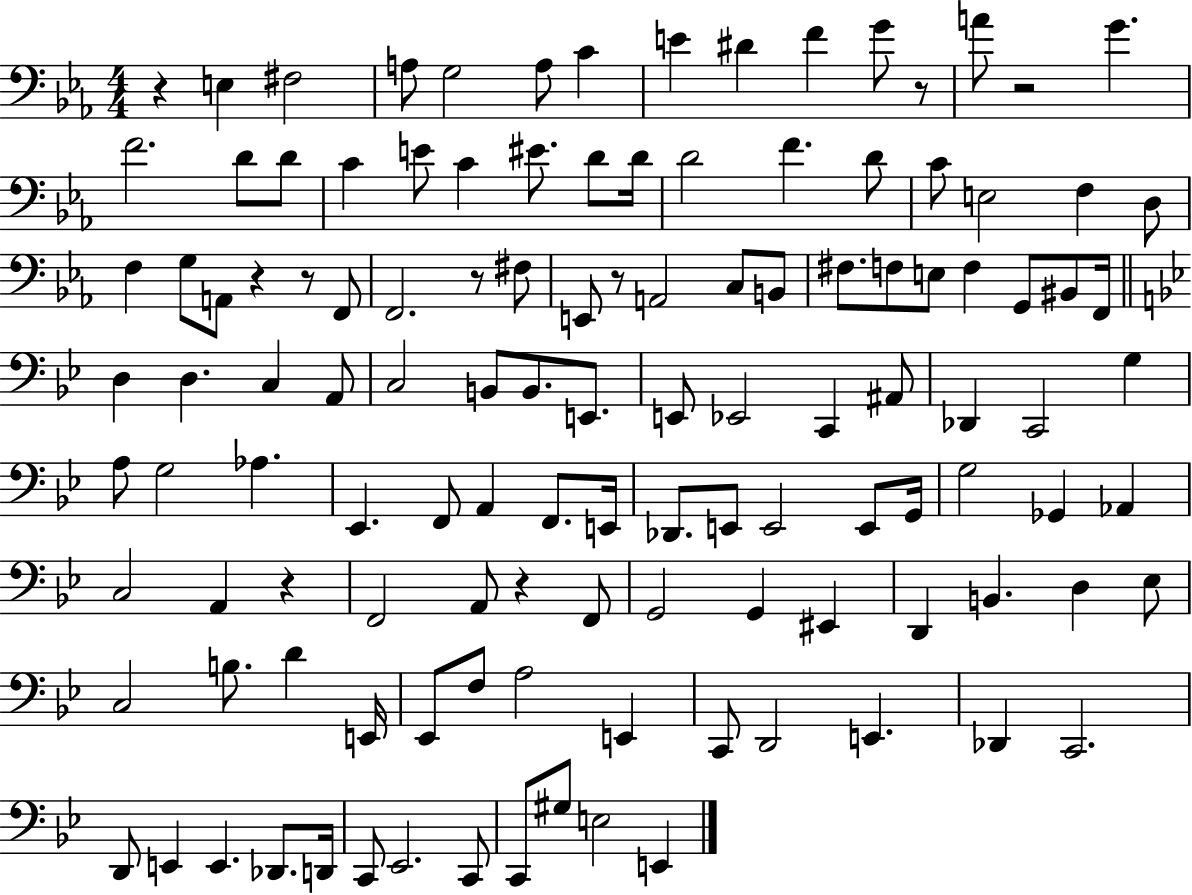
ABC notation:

X:1
T:
M:4/4
L:1/8
K:Eb clef=bass
z2 =E,2 ^F,4 | =A, G,4 =A, C2 | =E2 ^D2 F2 G z | =A z4 G3 |
F6 D D | C2 =E C2 ^E3/2 D D/2 | D4 F3 D | C =E,4 F,2 D, |
F,2 G, =A,, z2 z F,, | F,,6 z ^F, | =E,, z =A,,4 C, =B,, | ^F,3/2 =F, =E, =F,2 G,, ^B,, =F,,/2 ||
K:Gm clef=bass
D,2 D,3 C,2 A,, | C,4 =B,, =B,,3/2 =E,,3/2 | =E,, _E,,4 C,,2 ^A,, | _D,,2 C,,4 G,2 |
A, G,4 _A,3 | E,,3 F,, A,,2 F,,3/2 =E,,/2 | _D,,3/2 =E,, =E,,4 =E,, G,,/2 | G,4 _G,,2 _A,,2 |
C,4 A,,2 z2 | F,,4 A,, z2 F,, | G,,4 G,,2 ^E,,2 | D,,2 =B,,3 D,2 E, |
C,4 =B,3/2 D2 =E,,/2 | E,, F, A,4 =E,,2 | C,, D,,4 =E,,3 | _D,,2 C,,6 |
D,, =E,,2 =E,,3 _D,,3/2 =D,,/2 | C,, E,,6 C,, | C,, ^G, =E,4 =E,,2 |]